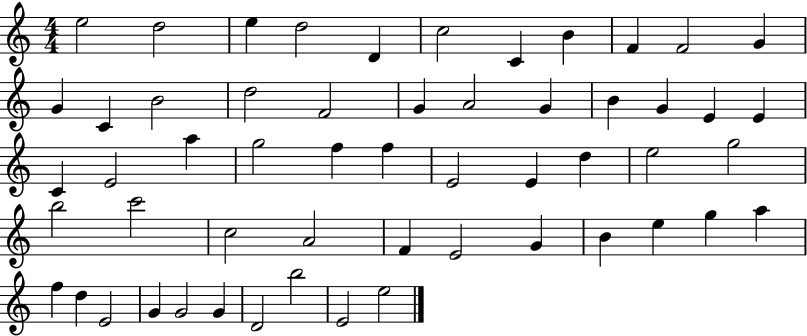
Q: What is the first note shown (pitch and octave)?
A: E5